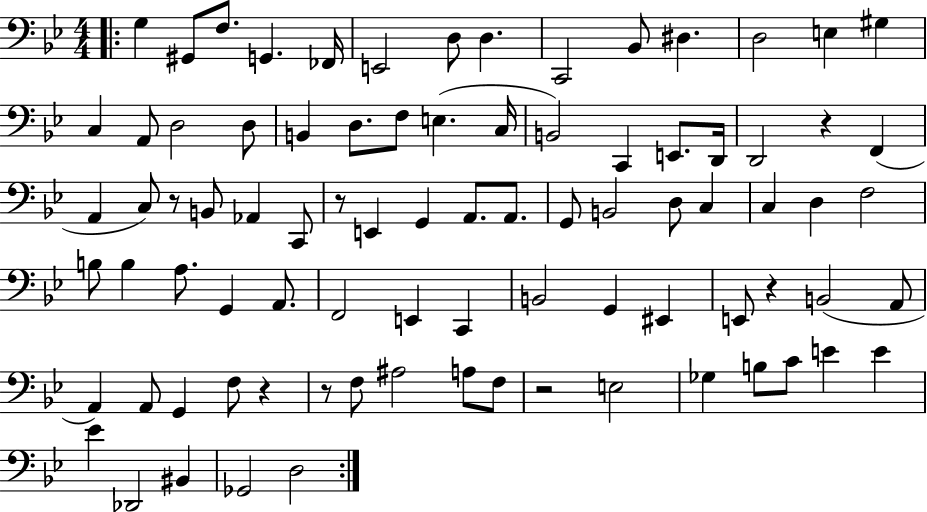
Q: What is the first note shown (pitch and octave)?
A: G3